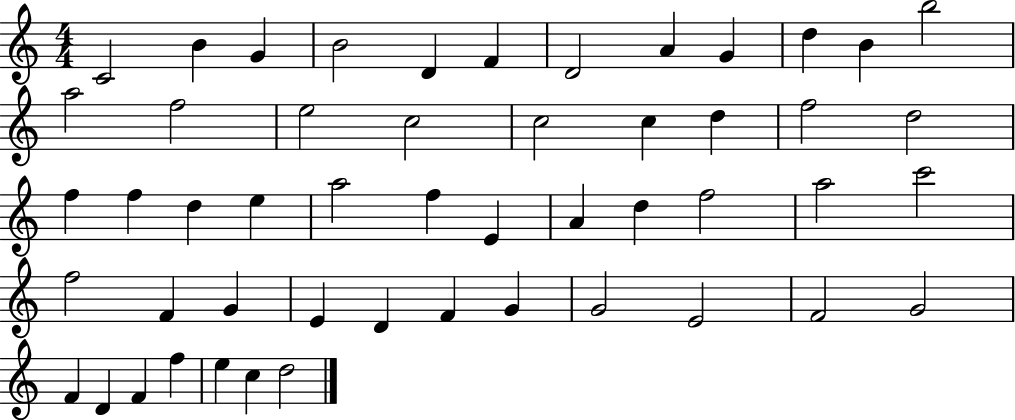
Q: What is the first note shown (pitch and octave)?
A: C4